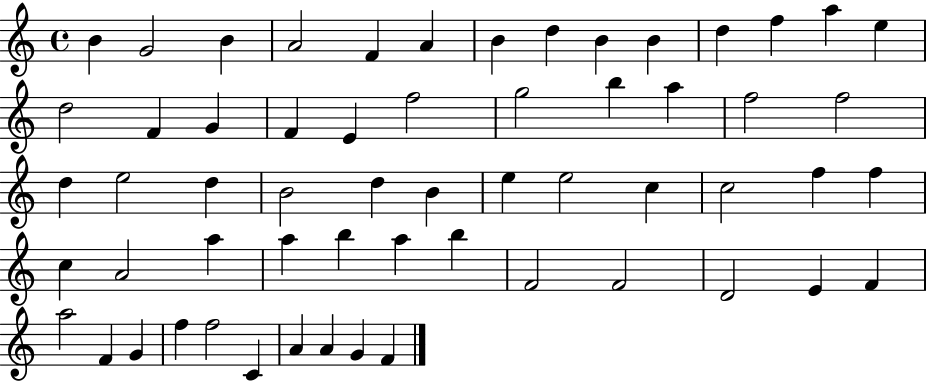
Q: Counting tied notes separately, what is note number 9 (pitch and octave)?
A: B4